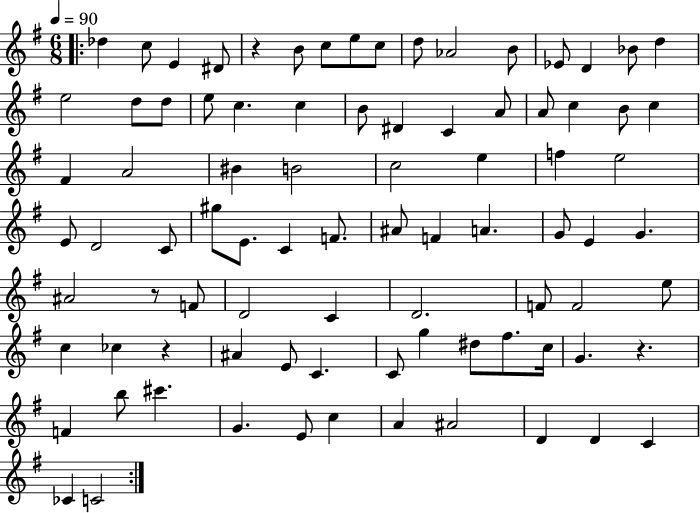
X:1
T:
M:6/8
L:1/8
Q:1/4=90
K:G
|: _d2 c E2 ^D | z2 B c e c | d _A4 B | _E D2 _B d2 |
e4 d d | e c3 c2 | B ^D2 C2 A | A c2 B c2 |
F2 A4 | ^B2 =B4 | c4 e2 | =f2 e4 |
E D4 C | ^g E3/2 C2 =F3/2 | ^A =F2 =A3 | G E2 G3 |
^A4 z =F | D4 C2 | D6 | =F =F4 e |
c2 _c2 z2 | ^A2 E C3 | C g2 ^d f3/2 c/2 | G3 z3 |
=F2 b ^c'3 | G3 E c2 | A2 ^A4 | D2 D2 C2 |
_C2 =C4 :|